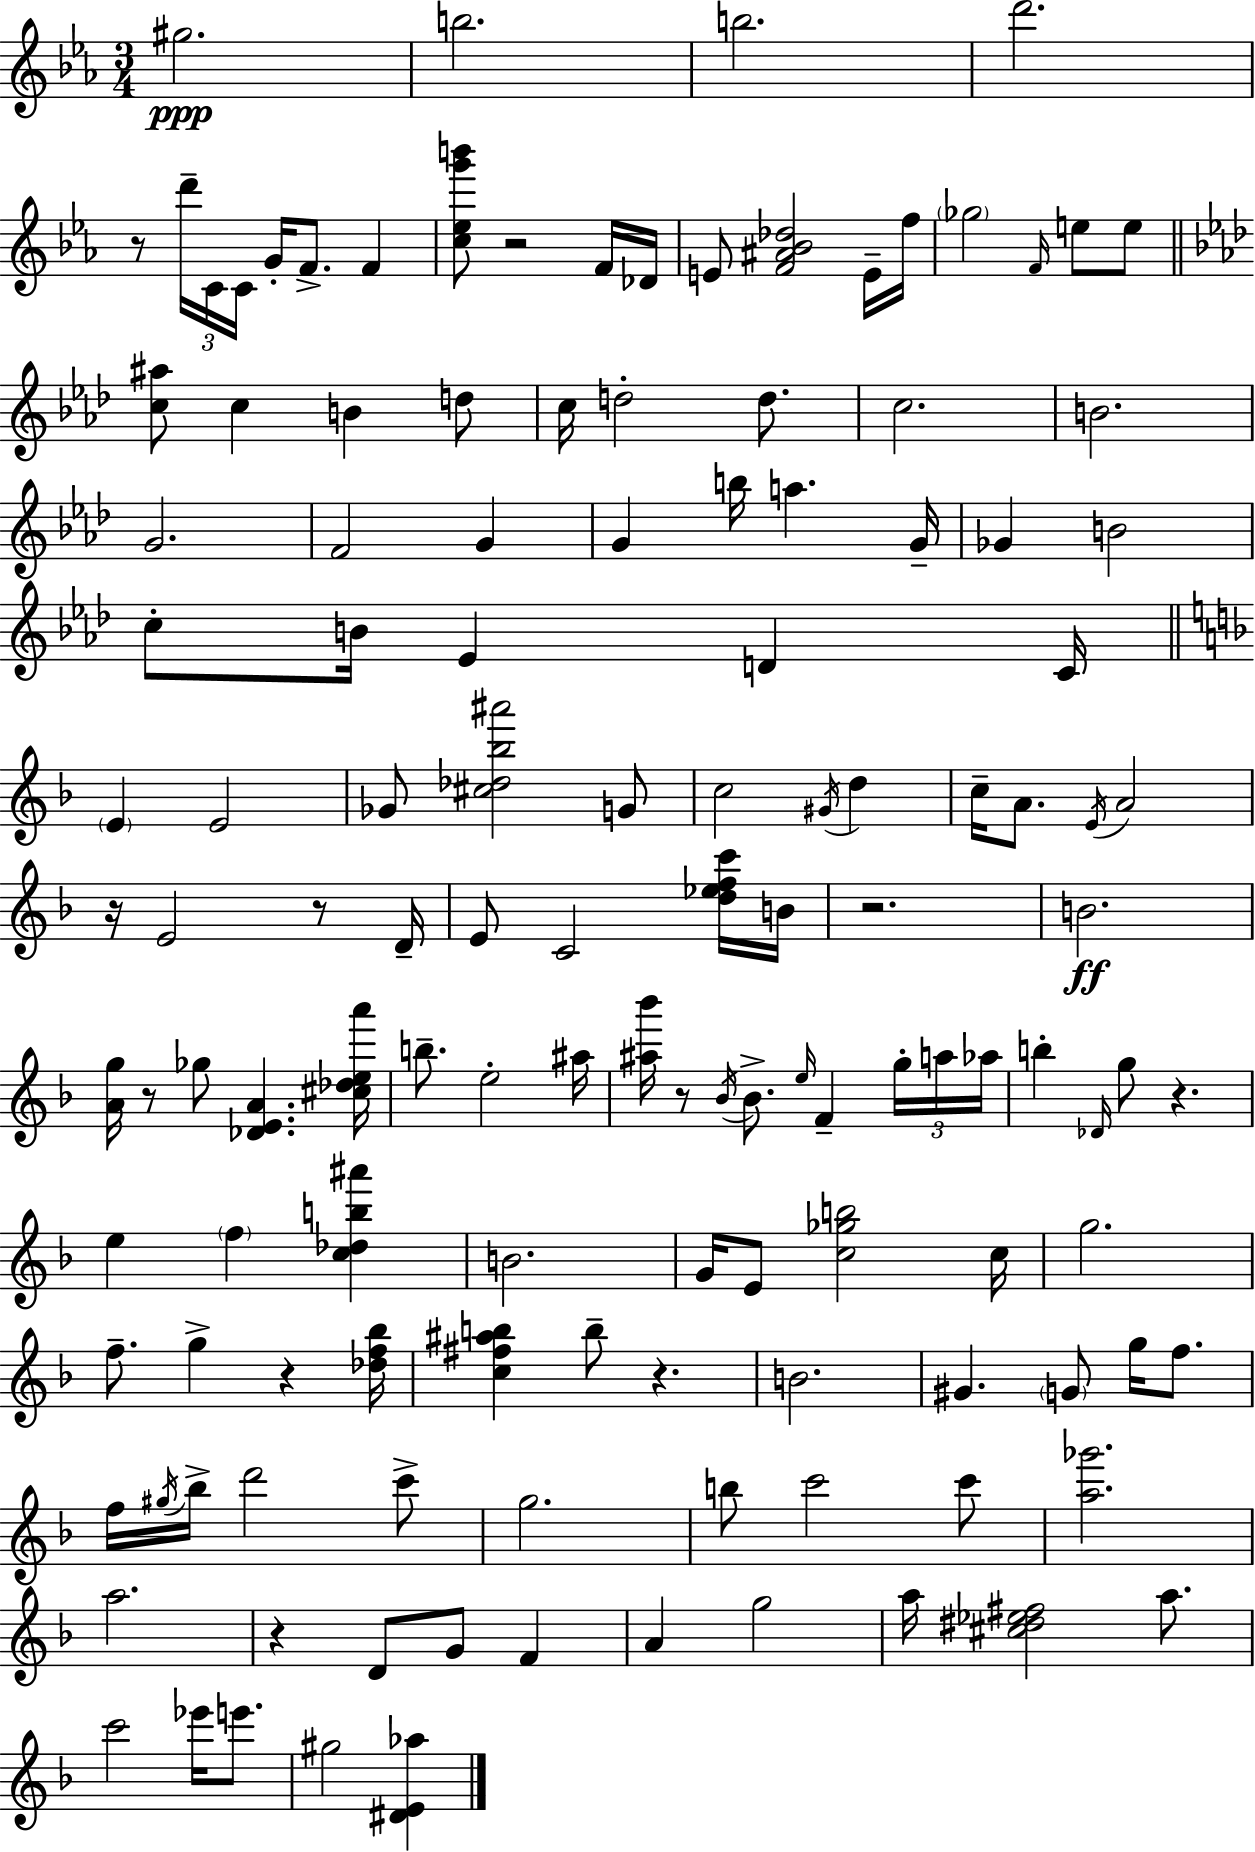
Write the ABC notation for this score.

X:1
T:
M:3/4
L:1/8
K:Eb
!ppp!^g6 | =b6 | =b6 | d'6 |
z (3!tenuto!d'/2 C/2 C/2 .G/2 !accent!F3/2 F2 | [ceg'=b'] z4 F/2 _D/2 | =E [F^AB_d]4 !tenuto!=E/2 f/2 | _g4 {F/2} =e =e ||
K:Ab
[c^a] c2 =B2 =d | c/2 .=d4 =d3/2 | c6 | =B6 |
G6 | F4 G2 | G2 =b/2 =a3 !tenuto!G/2 | _G2 =B4 |
.c =B/2 E2 =D2 C/2 ||
K:F
E2 E4 | _G [^c_db^a']4 =G | c4 {/^G/2} d2 | !tenuto!c/2 A3/2 {/E/2} A4 |
z/2 E4 z !tenuto!D/2 | E C4 [d_efc']/2 =B/2 | z6 | !ff!=B6 |
[Ag]/2 z _g [_DEA]3 [^c_dea']/2 | !tenuto!=b3/2 .e4 ^a/2 | [^ab']/2 z {/B/2} !accent!B3/2 {e/2} !tenuto!F2 (3.g/2 =a/2 _a/2 | .=b2 {_D/2} g z3 |
e2 f2 [c_d=b^a']2 | =B6 | G/2 E [c_g=b]4 c/2 | g6 |
!tenuto!f3/2 !accent!g2 z2 [_dfb]/2 | [c^f^a=b]2 !tenuto!=b z3 | =B6 | ^G3 =G =g/2 f3/2 |
f/2 {/^g/2} !accent!b/2 d'4 !accent!c' | g6 | =b c'4 c' | [a_g']6 |
a6 | z2 D G F2 | A2 g4 | a/2 [^c^d_e^f]4 a3/2 |
c'4 _e'/2 =e'3/2 | ^g4 [^DE_a]2 |]